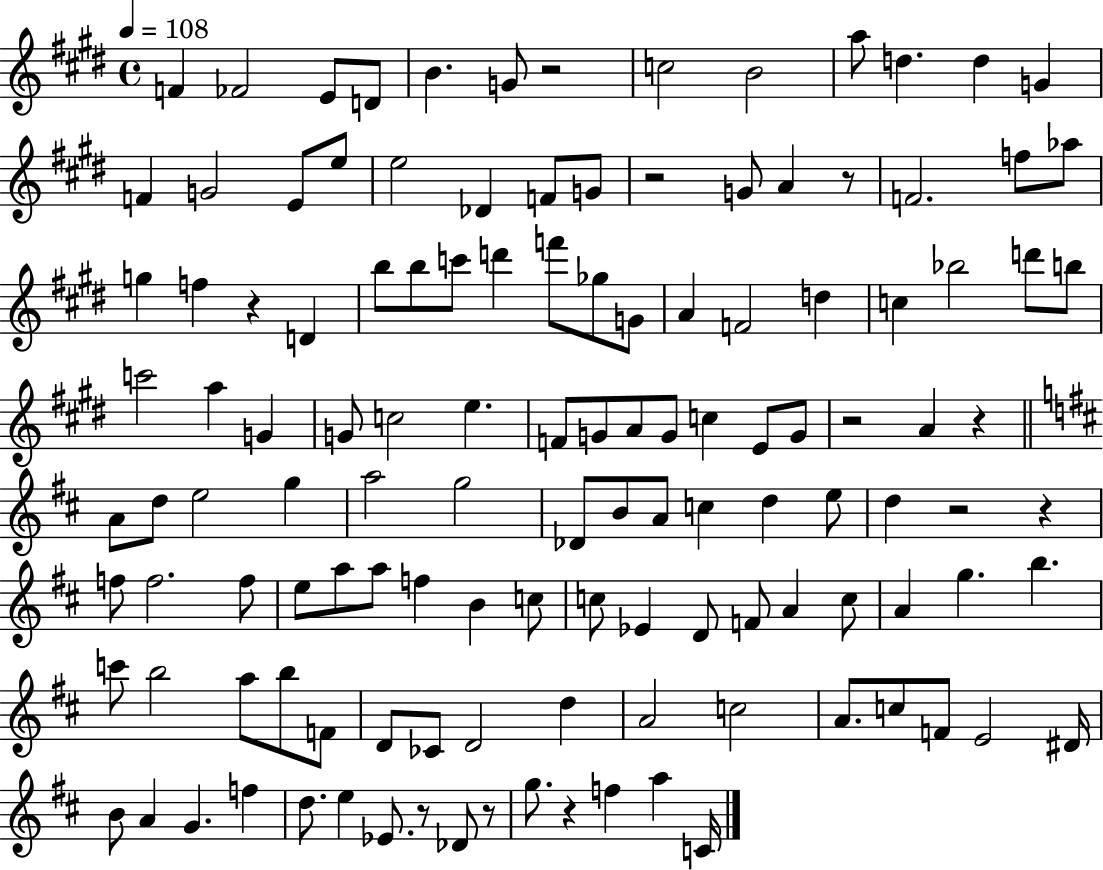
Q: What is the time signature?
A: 4/4